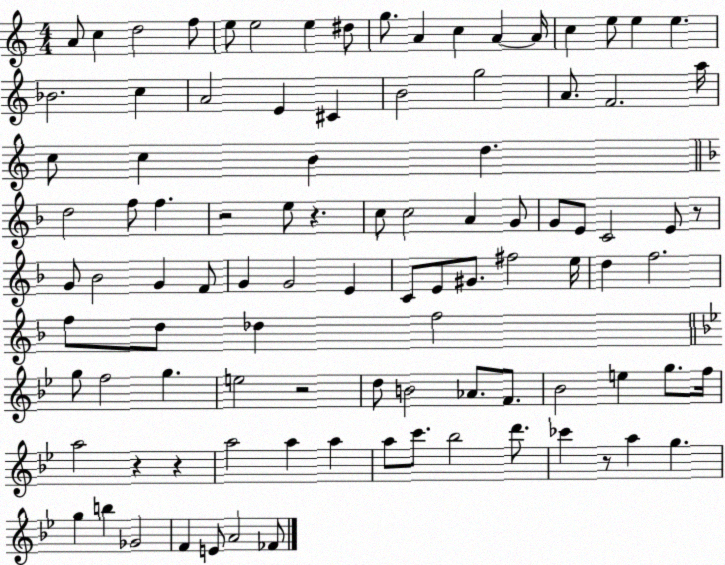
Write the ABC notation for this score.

X:1
T:
M:4/4
L:1/8
K:C
A c2 d4 f | e e4 e2 ^d | g3/2 A2 c2 A2- A/2 | c2 e e2 e3 |
_B6 c2 | A4 E2 ^C2 | B4 g4 | A3/2 F6 a/2 |
c c2 B2 d3 ||
K:Dm
d4 f f3 | z4 e z3 | c c4 A2 G | G E C4 E z |
G B4 G2 F | G2 G4 E2 | C E ^G3/2 ^f4 e/2 | d2 f6 |
f d _d2 f4 ||
K:Bb
g f4 g3 | =e4 z4 | d =B4 _A3/2 F3/2 | B4 =e2 g3/2 f/2 |
a4 z2 z2 | a4 a2 a2 | a c'3/2 b4 d'3/2 | _c'2 z a2 g3 |
g2 =b2 _G4 | F2 =E A4 _F |]